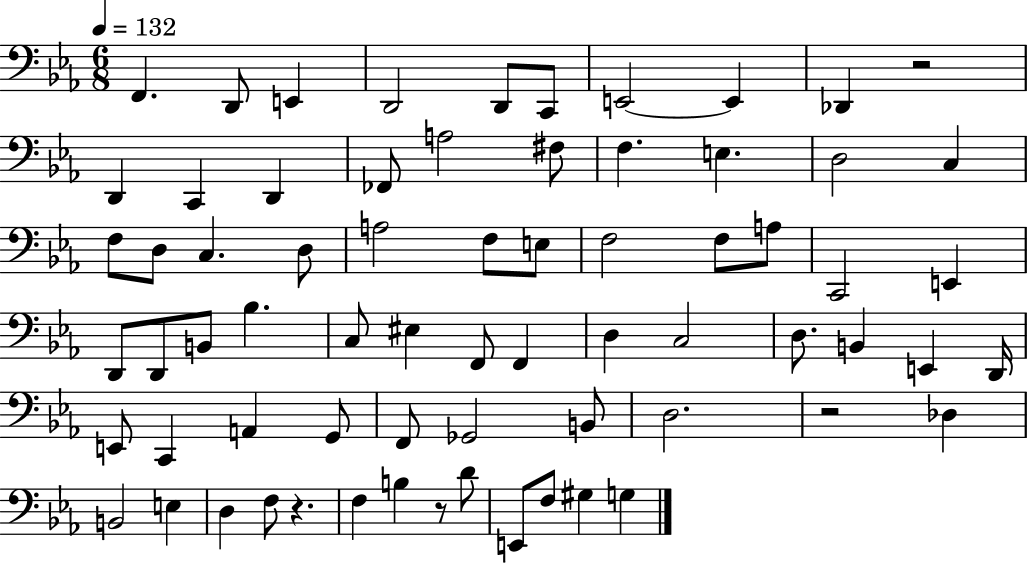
X:1
T:
M:6/8
L:1/8
Q:1/4=132
K:Eb clef=bass
F,,3 D,, =E,,2 | D,,4 D,, C,, | =E,,4- =E,,2 | _D,,2 z4 |
D,,2 C,,2 D,,2 | _F,, =A,4 ^F, | F,3 =E,3 | D,4 C,2 |
F, D, C,3 D, | =A,4 F, =E, | F,4 F, =A, | C,,4 =E,,2 |
D,, D,, =B,, _B,3 | C, ^E,2 F,, F,,2 | D,2 C,4 | D,3/2 =B,,2 =E,,2 D,,/2 |
=E,, C,,2 =A,,2 G,, | F,, _G,,4 =B,, | D,6 | z4 _D,2 |
=B,,4 =E,2 | D,2 F, z3 | F,2 =B,2 z D | =E,, F, ^G,2 =G,2 |]